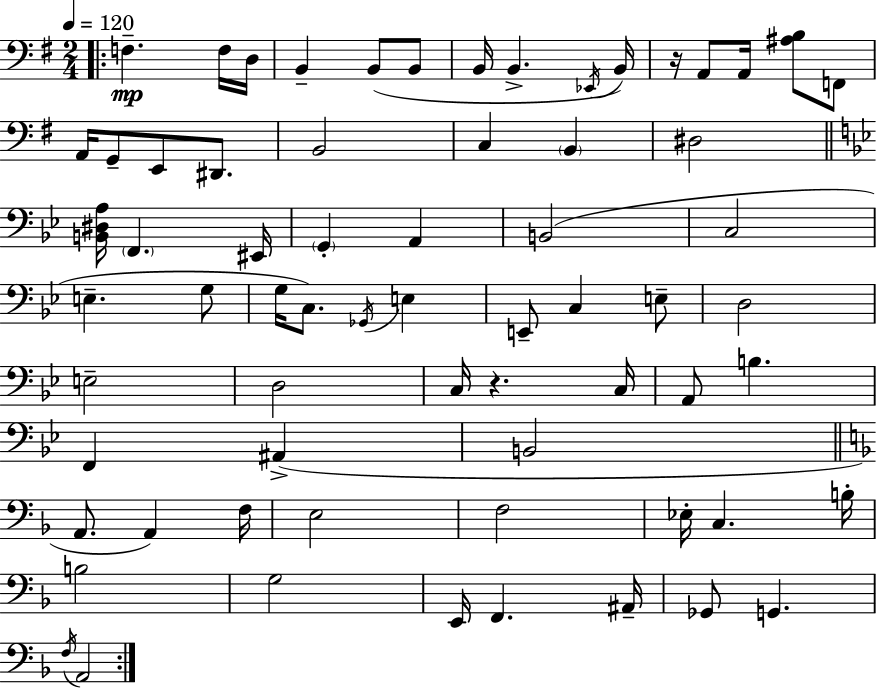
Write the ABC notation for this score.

X:1
T:
M:2/4
L:1/8
Q:1/4=120
K:G clef=bass
|: !mp!!tenuto!=F,3 =F,/2 D,/2 | !tenuto!B,,2 (B,, B,, | B,,/2 !accent!B,,3 {/_E,,/2} B,,/2) | z/2 A,, A,,/2 [^A,B,] =F,, |
A,,/2 !tenuto!G,, E,, ^D,,3/2 | B,,4 | C,2 B,,2 | ^D,4 ||
K:Bb clef=bass
[=B,,^D,A,]/2 F,,3 ^E,,/2 | .G,,2 A,,2 | (=B,,4 | C,4 |
!tenuto!=E,3 G, | G,/2 C,3/2) {/_G,,/2} =E,2 | !tenuto!=E,, C,2 !tenuto!=E, | D,4 |
!tenuto!=E,4 | D,4 | C,/2 z3 C,/2 | A,, =B,3 |
F,,2 (!accent!^A,,2 | =B,,4 ||
K:F clef=bass
A,,3/2 A,,2) F,/2 | E,4 | F,4 | ._E,/2 C,3 .=B,/2 |
=B,4 | G,4 | E,,/2 F,,3 !tenuto!^A,,/2 | _G,, =G,,3 |
{/F,/2} A,,4 :|